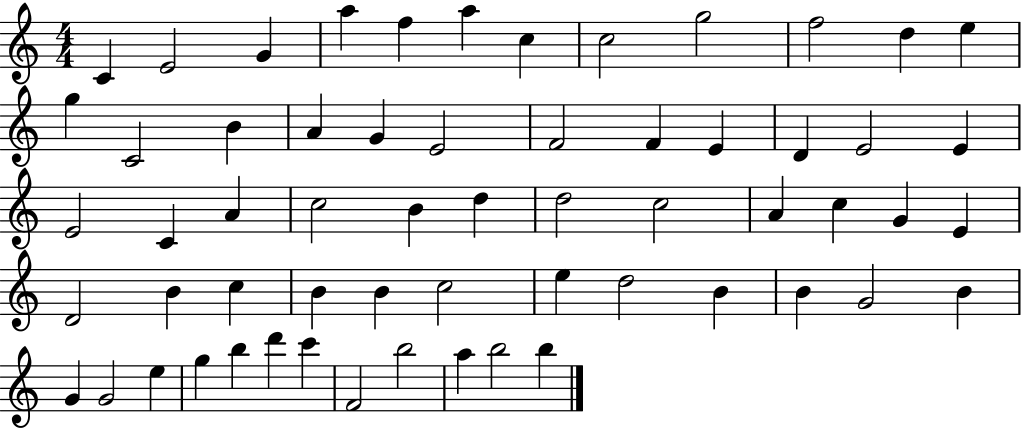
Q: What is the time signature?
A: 4/4